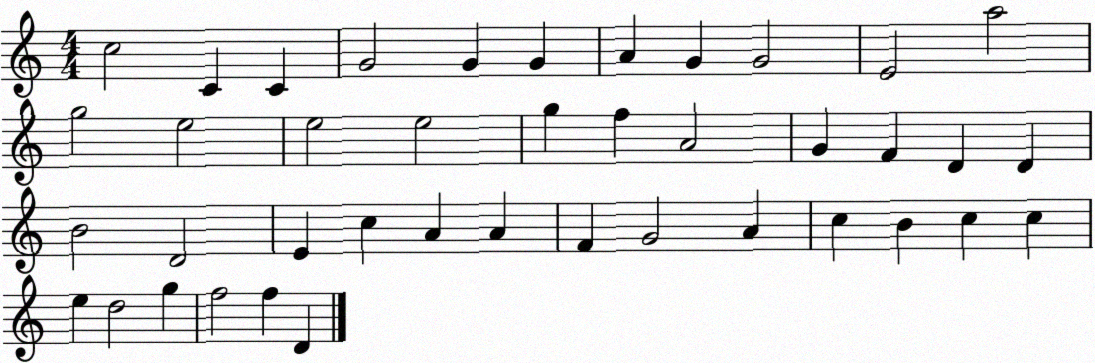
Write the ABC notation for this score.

X:1
T:
M:4/4
L:1/8
K:C
c4 C2 C2 | G4 G2 G2 | A2 G2 G4 | E4 a4 |
g4 e4 | e4 e4 | g2 f2 A4 | G2 F2 D2 D2 |
B4 D4 | E2 c2 A2 A2 | F2 G4 A2 | c2 B2 c2 c2 |
e2 d4 g2 | f4 f2 D2 |]